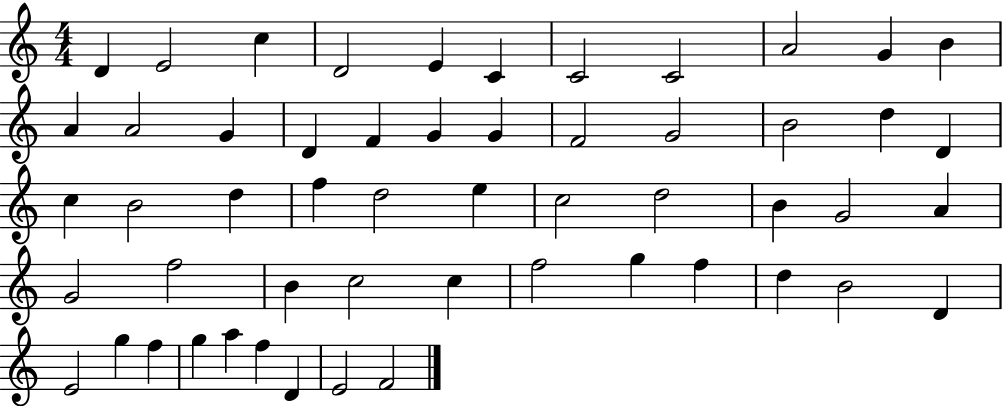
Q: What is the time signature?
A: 4/4